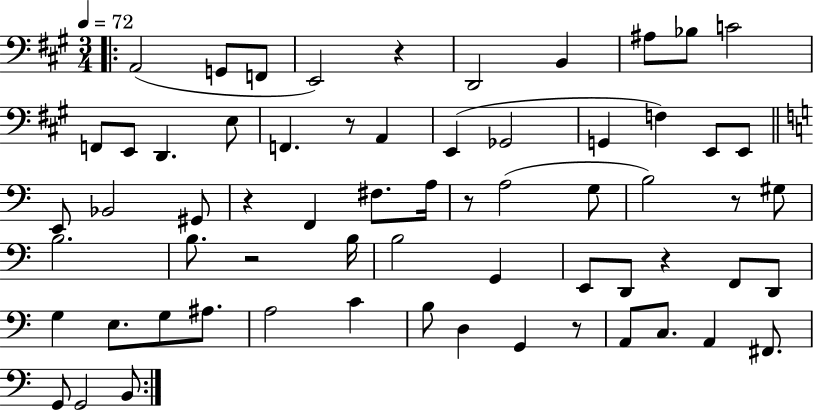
{
  \clef bass
  \numericTimeSignature
  \time 3/4
  \key a \major
  \tempo 4 = 72
  \repeat volta 2 { \bar ".|:" a,2( g,8 f,8 | e,2) r4 | d,2 b,4 | ais8 bes8 c'2 | \break f,8 e,8 d,4. e8 | f,4. r8 a,4 | e,4( ges,2 | g,4 f4) e,8 e,8 | \break \bar "||" \break \key a \minor e,8 bes,2 gis,8 | r4 f,4 fis8. a16 | r8 a2( g8 | b2) r8 gis8 | \break b2. | b8. r2 b16 | b2 g,4 | e,8 d,8 r4 f,8 d,8 | \break g4 e8. g8 ais8. | a2 c'4 | b8 d4 g,4 r8 | a,8 c8. a,4 fis,8. | \break g,8 g,2 b,8 | }
}